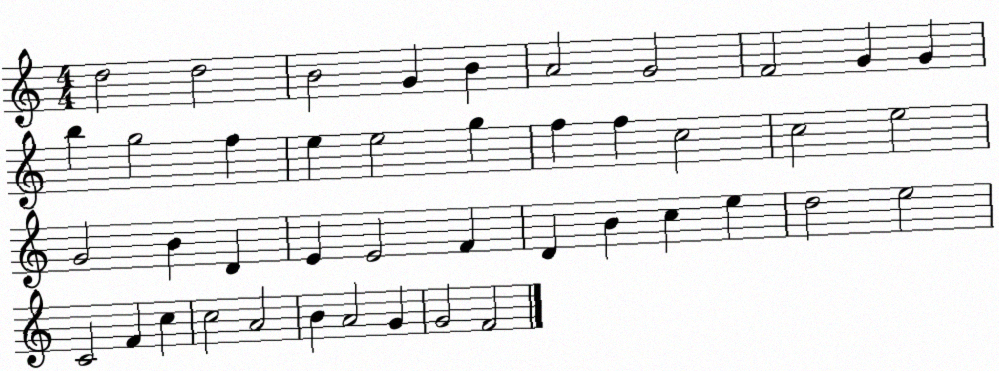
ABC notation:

X:1
T:
M:4/4
L:1/8
K:C
d4 d4 | B4 G2 B2 | A4 G4 | F4 G2 G2 |
b2 g4 f2 | e2 e4 g2 | f2 f2 c4 | c4 e4 |
G4 B2 D2 | E2 E4 F2 | D2 B2 c2 e2 | d4 e4 |
C4 F2 c2 | c4 A4 | B2 A4 G2 | G4 F4 |]